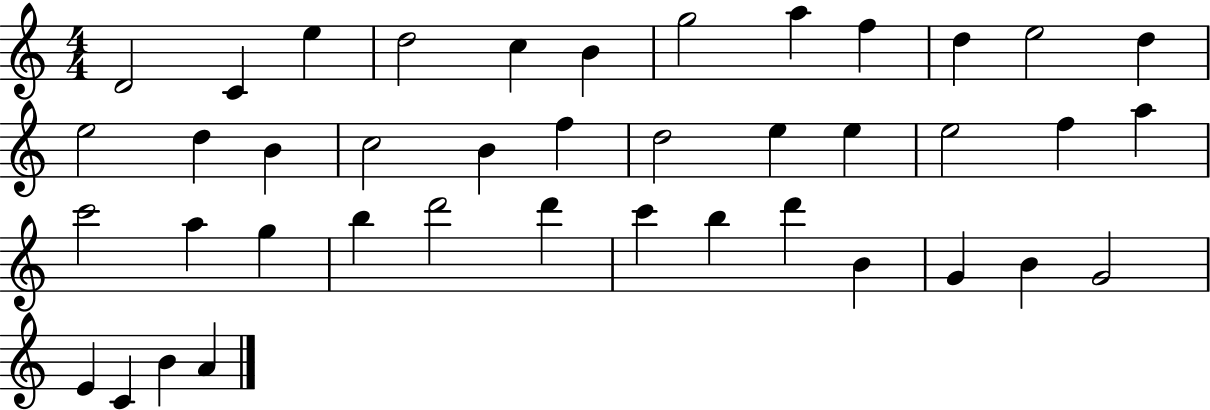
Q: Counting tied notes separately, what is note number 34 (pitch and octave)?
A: B4